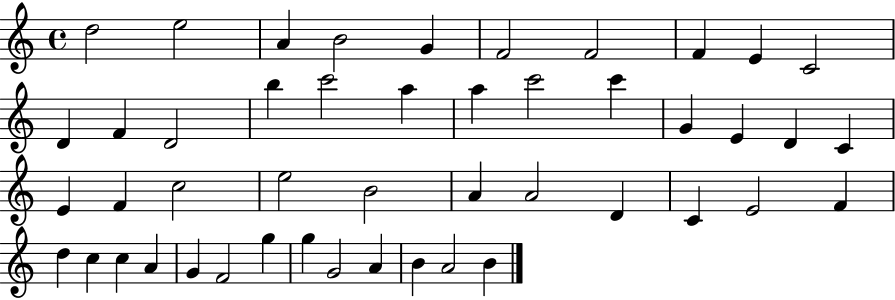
{
  \clef treble
  \time 4/4
  \defaultTimeSignature
  \key c \major
  d''2 e''2 | a'4 b'2 g'4 | f'2 f'2 | f'4 e'4 c'2 | \break d'4 f'4 d'2 | b''4 c'''2 a''4 | a''4 c'''2 c'''4 | g'4 e'4 d'4 c'4 | \break e'4 f'4 c''2 | e''2 b'2 | a'4 a'2 d'4 | c'4 e'2 f'4 | \break d''4 c''4 c''4 a'4 | g'4 f'2 g''4 | g''4 g'2 a'4 | b'4 a'2 b'4 | \break \bar "|."
}